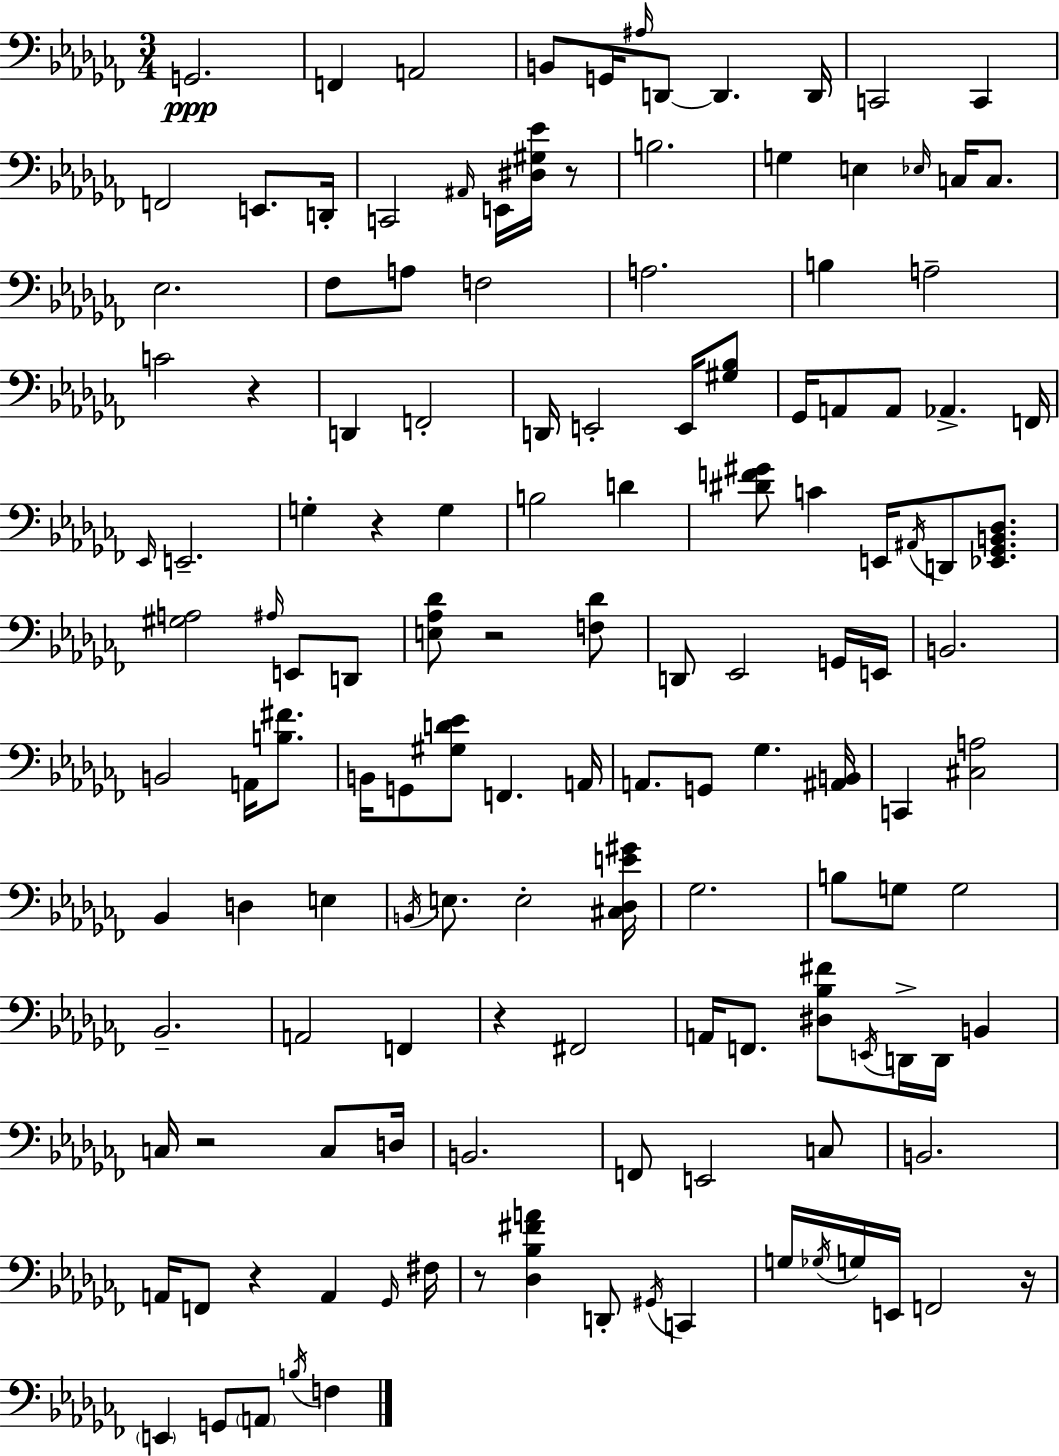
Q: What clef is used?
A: bass